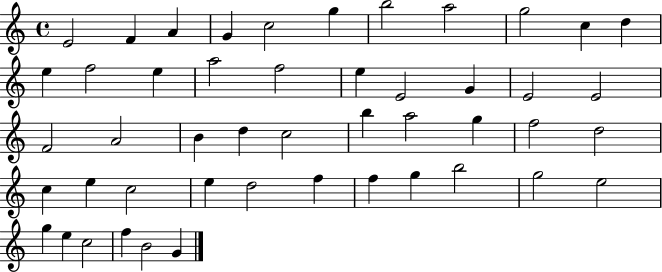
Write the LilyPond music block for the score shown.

{
  \clef treble
  \time 4/4
  \defaultTimeSignature
  \key c \major
  e'2 f'4 a'4 | g'4 c''2 g''4 | b''2 a''2 | g''2 c''4 d''4 | \break e''4 f''2 e''4 | a''2 f''2 | e''4 e'2 g'4 | e'2 e'2 | \break f'2 a'2 | b'4 d''4 c''2 | b''4 a''2 g''4 | f''2 d''2 | \break c''4 e''4 c''2 | e''4 d''2 f''4 | f''4 g''4 b''2 | g''2 e''2 | \break g''4 e''4 c''2 | f''4 b'2 g'4 | \bar "|."
}